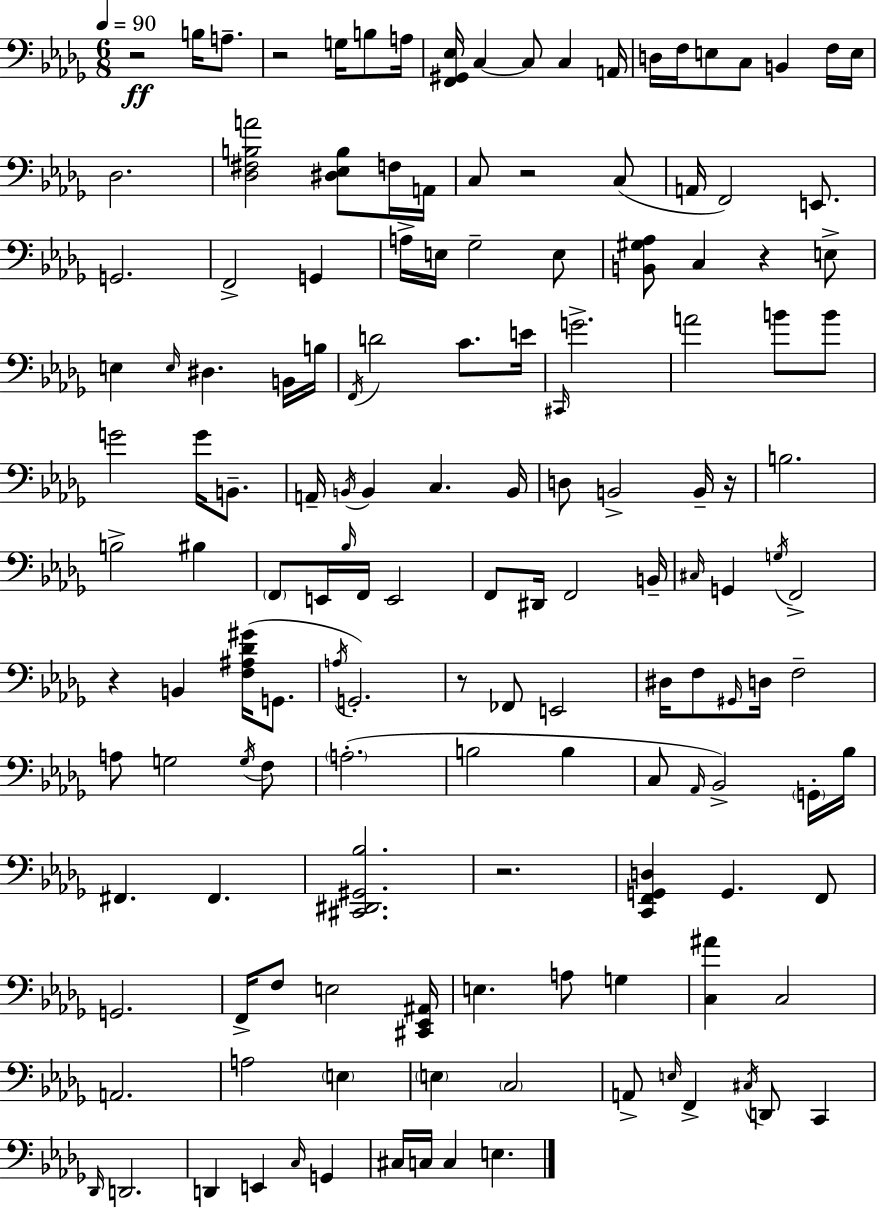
R/h B3/s A3/e. R/h G3/s B3/e A3/s [F2,G#2,Eb3]/s C3/q C3/e C3/q A2/s D3/s F3/s E3/e C3/e B2/q F3/s E3/s Db3/h. [Db3,F#3,B3,A4]/h [D#3,Eb3,B3]/e F3/s A2/s C3/e R/h C3/e A2/s F2/h E2/e. G2/h. F2/h G2/q A3/s E3/s Gb3/h E3/e [B2,G#3,Ab3]/e C3/q R/q E3/e E3/q {E3/s} D#3/q. B2/s B3/s {F2/s} D4/h C4/e. E4/s {C#2/s} G4/h. A4/h B4/e B4/e G4/h G4/s B2/e. A2/s {B2/s} B2/q C3/q. B2/s D3/e B2/h B2/s R/s B3/h. B3/h B#3/q F2/e E2/s {Bb3/s} F2/s E2/h F2/e D#2/s F2/h B2/s {C#3/s} G2/q {G3/s} F2/h R/q B2/q [F3,A#3,Db4,G#4]/s G2/e. {A3/s} G2/h. R/e Fb2/e E2/h D#3/s F3/e {G#2/s} D3/s F3/h A3/e G3/h {G3/s} F3/e A3/h. B3/h B3/q C3/e {Ab2/s} Bb2/h G2/s Bb3/s F#2/q. F#2/q. [C#2,D#2,G#2,Bb3]/h. R/h. [C2,F2,G2,D3]/q G2/q. F2/e G2/h. F2/s F3/e E3/h [C#2,Eb2,A#2]/s E3/q. A3/e G3/q [C3,A#4]/q C3/h A2/h. A3/h E3/q E3/q C3/h A2/e {E3/s} F2/q {C#3/s} D2/e C2/q {Db2/s} D2/h. D2/q E2/q {C3/s} G2/q C#3/s C3/s C3/q E3/q.